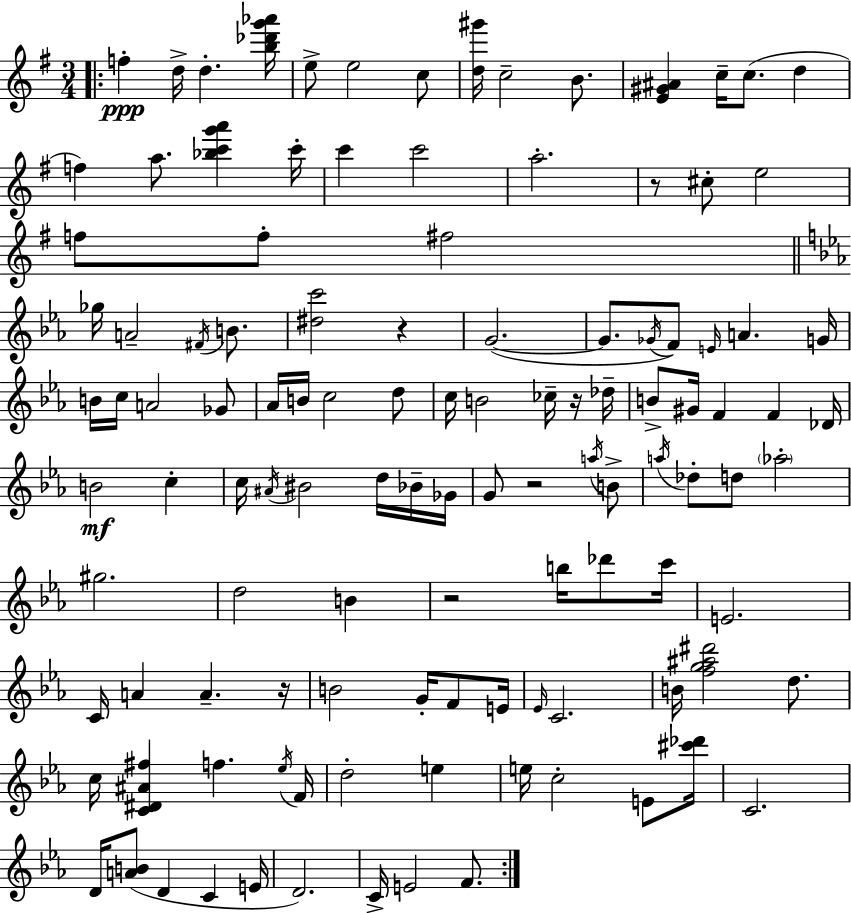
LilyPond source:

{
  \clef treble
  \numericTimeSignature
  \time 3/4
  \key g \major
  \repeat volta 2 { \bar ".|:" f''4-.\ppp d''16-> d''4.-. <b'' des''' g''' aes'''>16 | e''8-> e''2 c''8 | <d'' gis'''>16 c''2-- b'8. | <e' gis' ais'>4 c''16-- c''8.( d''4 | \break f''4) a''8. <bes'' c''' g''' a'''>4 c'''16-. | c'''4 c'''2 | a''2.-. | r8 cis''8-. e''2 | \break f''8 f''8-. fis''2 | \bar "||" \break \key ees \major ges''16 a'2-- \acciaccatura { fis'16 } b'8. | <dis'' c'''>2 r4 | g'2.~( | g'8. \acciaccatura { ges'16 } f'8) \grace { e'16 } a'4. g'16 | \break b'16 c''16 a'2 ges'8 | aes'16 b'16 c''2 d''8 | c''16 b'2 ces''16-- r16 des''16-- | b'8-> gis'16 f'4 f'4 des'16 | \break b'2\mf c''4-. | c''16 \acciaccatura { ais'16 } bis'2 d''16 bes'16-- ges'16 | g'8 r2 \acciaccatura { a''16 } b'8-> | \acciaccatura { a''16 } des''8-. d''8 \parenthesize aes''2-. | \break gis''2. | d''2 b'4 | r2 b''16 des'''8 c'''16 | e'2. | \break c'16 a'4 a'4.-- r16 | b'2 g'16-. f'8 e'16 | \grace { ees'16 } c'2. | b'16 <f'' g'' ais'' dis'''>2 d''8. | \break c''16 <c' dis' ais' fis''>4 f''4. \acciaccatura { ees''16 } f'16 | d''2-. e''4 | e''16 c''2-. e'8 <cis''' des'''>16 | c'2. | \break d'16 <a' b'>8( d'4 c'4 e'16 | d'2.) | c'16-> e'2 f'8. | }
}